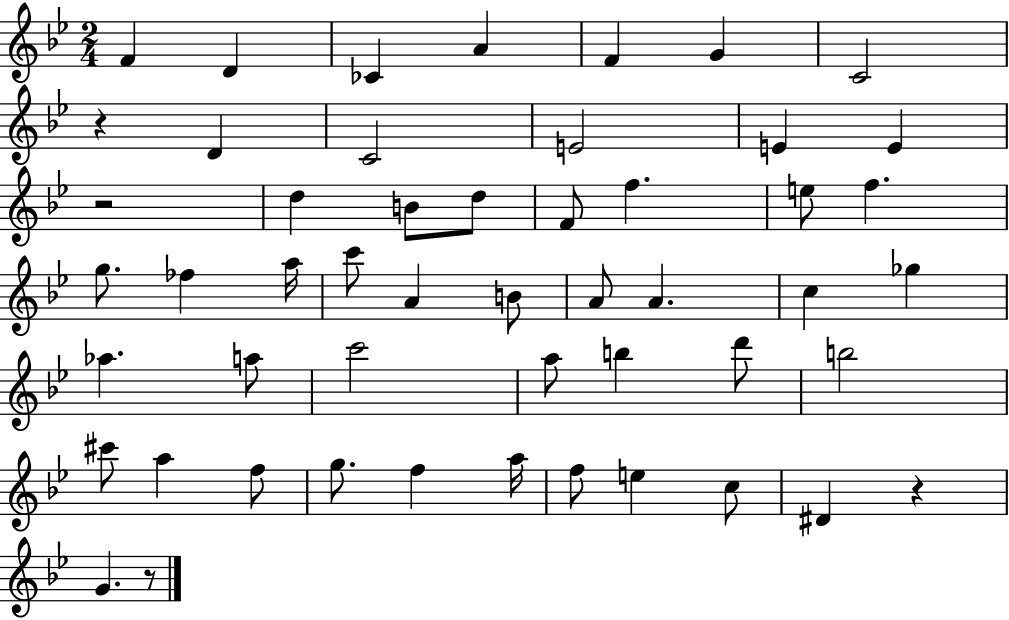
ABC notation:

X:1
T:
M:2/4
L:1/8
K:Bb
F2 D2 | _C2 A2 | F2 G2 | C4 |
z2 D2 | C4 | =E4 | =E2 =E2 |
z4 | d2 =B d | F f3 | =e f3 |
g3/2 _f2 a/2 | c' A2 =B | A A3 | c2 _g2 |
_a3 =a | c'4 | a =b2 d' | =b4 |
^c' a2 f | g3/2 f2 a/2 | f =e2 c | ^D2 z2 |
G3 z |]